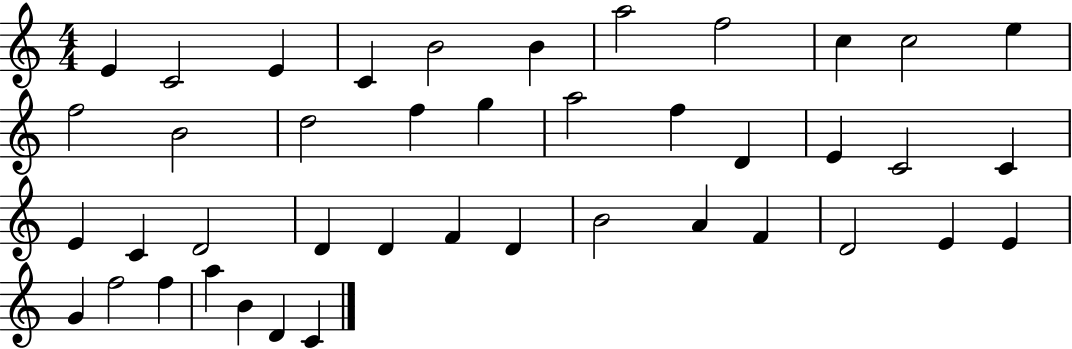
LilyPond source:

{
  \clef treble
  \numericTimeSignature
  \time 4/4
  \key c \major
  e'4 c'2 e'4 | c'4 b'2 b'4 | a''2 f''2 | c''4 c''2 e''4 | \break f''2 b'2 | d''2 f''4 g''4 | a''2 f''4 d'4 | e'4 c'2 c'4 | \break e'4 c'4 d'2 | d'4 d'4 f'4 d'4 | b'2 a'4 f'4 | d'2 e'4 e'4 | \break g'4 f''2 f''4 | a''4 b'4 d'4 c'4 | \bar "|."
}